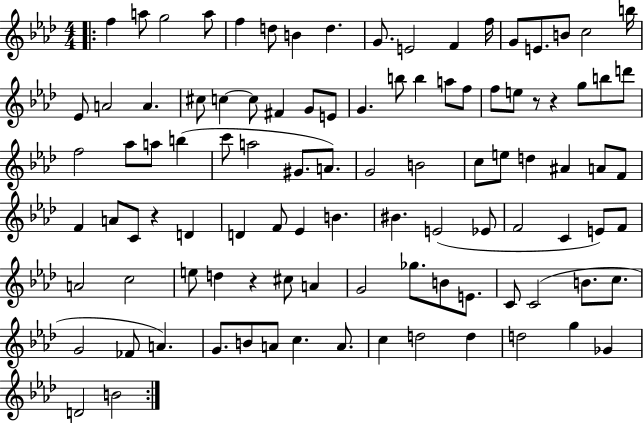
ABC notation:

X:1
T:
M:4/4
L:1/8
K:Ab
|: f2 =a g4 =a | f2 =d =B2 =d3 | G3/2 =E4 F2 f/2 | G =E3/2 =B c4 =b/2 |
E =A4 =A3 | ^c =c2- =c ^F2 G =E | G3 =b =b2 =a f | f =e z z2 g =b =d' |
f4 a =a (=b2 | c' =a4 ^G3/2 =A3/2) | G4 =B4 | c =e =d2 ^A2 =A F |
F2 =A C z2 =D2 | =D2 F E2 =B3 | ^B3 (=E4 _E | F4 C2 =E) F |
=A4 c4 | =e =d2 z2 ^c =A2 | G4 _g3/2 =B =E3/2 | C (C4 =B3/2 c3/2 |
G4 _F =A3) | G3/2 =B =A c3 =A3/2 | c2 =d4 =d2 | =d4 g2 _G2 |
=D4 =B4 :|